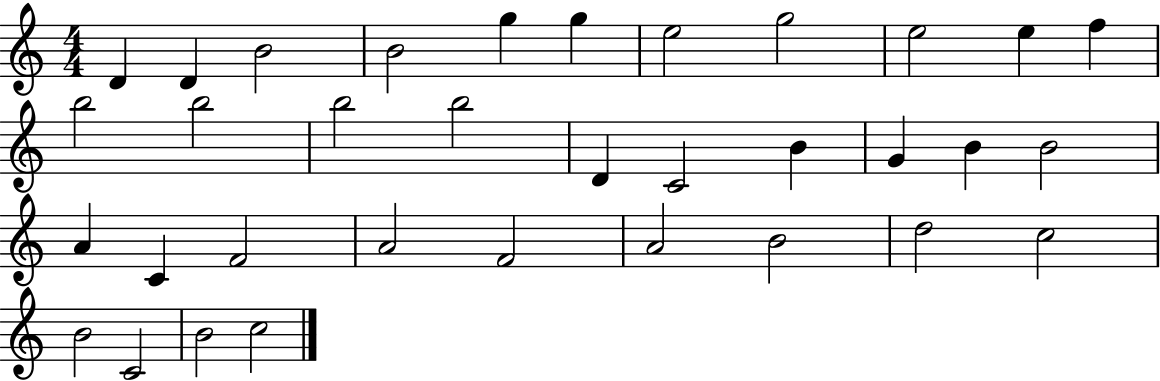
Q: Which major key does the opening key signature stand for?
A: C major